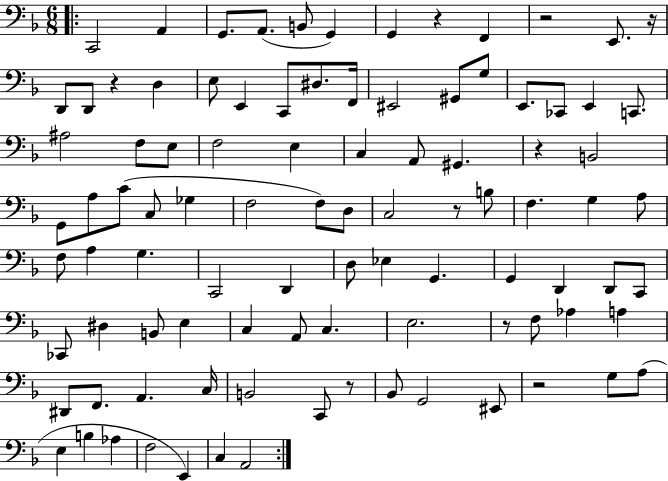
X:1
T:
M:6/8
L:1/8
K:F clef=bass
|: C,,4 A,,2 | G,,3/2 (A,,3/2 =B,, G,,2) | G,,2 z2 F,,2 | z4 E,,3/2 z/2 |
D,, D,, z2 D,2 | E, E,,2 C,, ^D,3/2 F,,/2 | ^E,,4 ^G,, =G, | E,,3/2 _C,, E,,2 =C,,3/2 |
^A,4 F, E, | F,4 E,2 | C,2 A,, ^G,,3 | z2 =B,,4 |
G,, A, (C C, _G,2 | F,4 F,) D, | C,4 z =B, | F,3 G,2 A, |
F, A,2 G,3 | C,,4 D,,2 | D, _E,2 G,,3 | G,,2 D,,2 D,, C,, |
_C,, ^D,2 =B,, E,2 | C,2 A,, C,3 | E,6 | z F, _A,2 =A,2 |
^D,, F,,3/2 A,,3 C,/2 | =B,,4 C,, z | B,, G,,4 ^E,, | z4 G, (A, |
E,2 =B,2 _A,2 | F,4 E,,2) | C,2 A,,4 :|